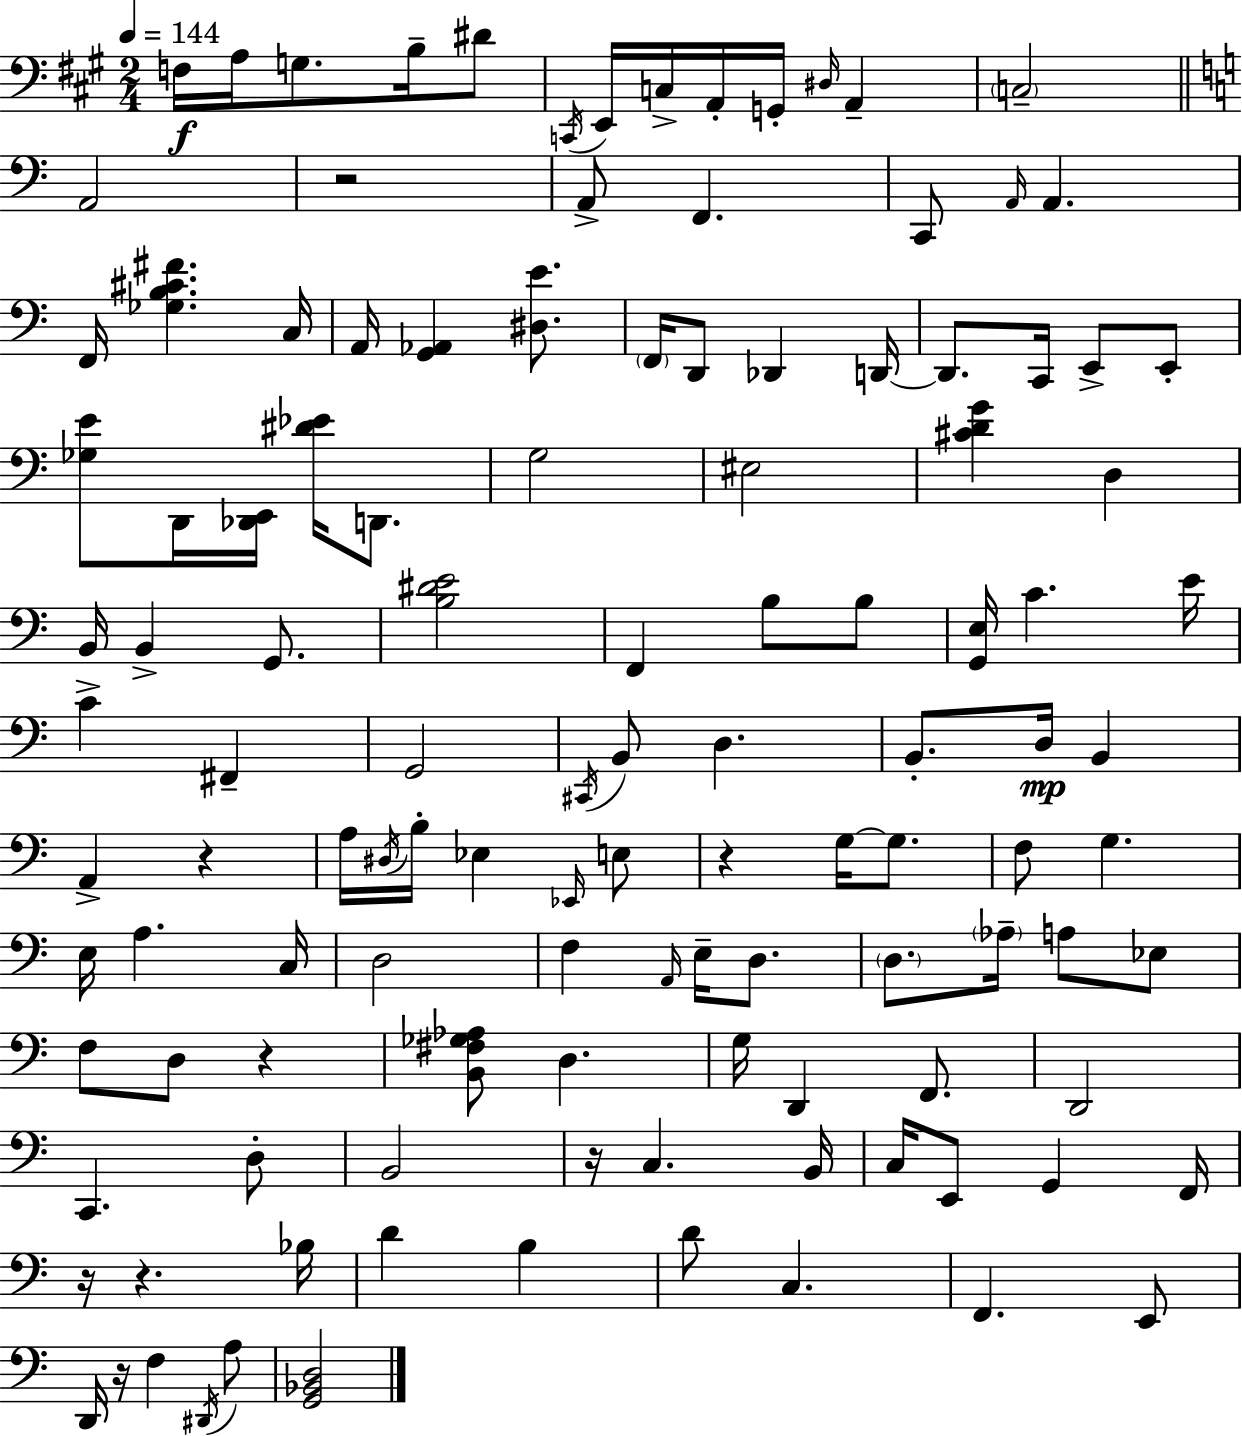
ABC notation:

X:1
T:
M:2/4
L:1/8
Q:1/4=144
K:A clef=bass
!f!=F,/2 A,/2 =G,3/2 !tenuto!B,/2 ^D | {/=C,,/2} E,,/2 !accent!=C,/2 .A,,/2 .=G,,/2 {^D,/2} !tenuto!A,,2 | !tenuto!=C,4 ||
K:C clef=bass
A,,4 | z4 | !accent!A,, F,,3 | C,, {A,,/2} A,,3 |
F,,/2 [_G,B,^C^F]3 =C,/2 | A,,/2 [G,,_A,,]2 [^D,E]3/2 | F,,/2 D,, _D,,2 =D,,/2- | D,,3/2 C,,/2 !accent!E,, .E,, |
[_G,E] D,,/2 [_D,,E,,]/2 [^D_E]/2 =D,,3/2 | G,4 | ^E,4 | [^CDG]2 D,2 |
B,,/2 !accent!B,,2 G,,3/2 | [B,^DE]4 | F,,2 B, B, | [G,,E,]/2 C3 E/2 |
!accent!C2 !tenuto!^F,,2 | G,,4 | {/^C,,/2} B,, D,3 | .B,,3/2 !mp!D,/2 B,,2 |
!accent!A,,2 z2 | A,/2 {/^D,/2} .B,/2 _E,2 {_E,,/2} =E, | z2 G,/2- G,3/2 | F, G,3 |
E,/2 A,3 C,/2 | D,4 | F,2 {A,,/2} !tenuto!E,/2 D,3/2 | D,3/2 !tenuto!_A,/2 =A, _E, |
F, D, z2 | [B,,^F,_G,_A,] D,3 | G,/2 D,,2 F,,3/2 | D,,4 |
C,,3 .D, | B,,4 | z/2 C,3 B,,/2 | C,/2 E,, G,,2 F,,/2 |
z/2 z3 _B,/2 | D2 B,2 | D C,3 | F,,3 E,, |
D,,/2 z/2 F,2 {/^D,,/2} A, | [G,,_B,,D,]4 |]